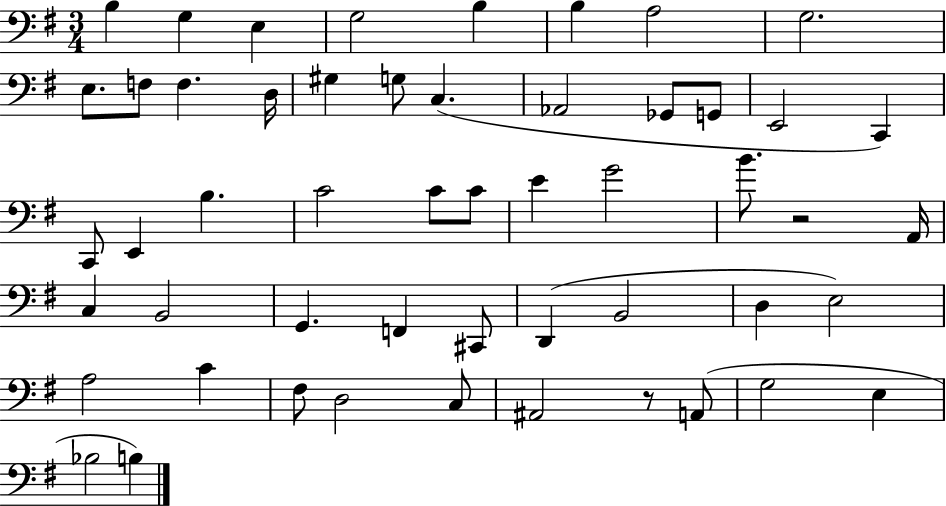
X:1
T:
M:3/4
L:1/8
K:G clef=bass
B,2 G,2 E,2 | G,4 B,2 | B,2 A,4 | G,6 |
E,3/2 =F, =F,3 D,/2 | ^G,2 =G, (C,3 | _A,,4 _G,, =G,, | E,,4 C,,2) |
C,, E,,2 B,3 | C4 C C | E2 G4 | B3/2 z4 A,,/2 |
C,2 B,,4 | G,,3 =F,,2 ^C,, | (D,,2 B,,4 | D,2 E,4) |
A,4 C2 | F, D,4 C, | ^A,,4 z (=A,, | G,4 E,2 |
_B,4 =B,2) |]